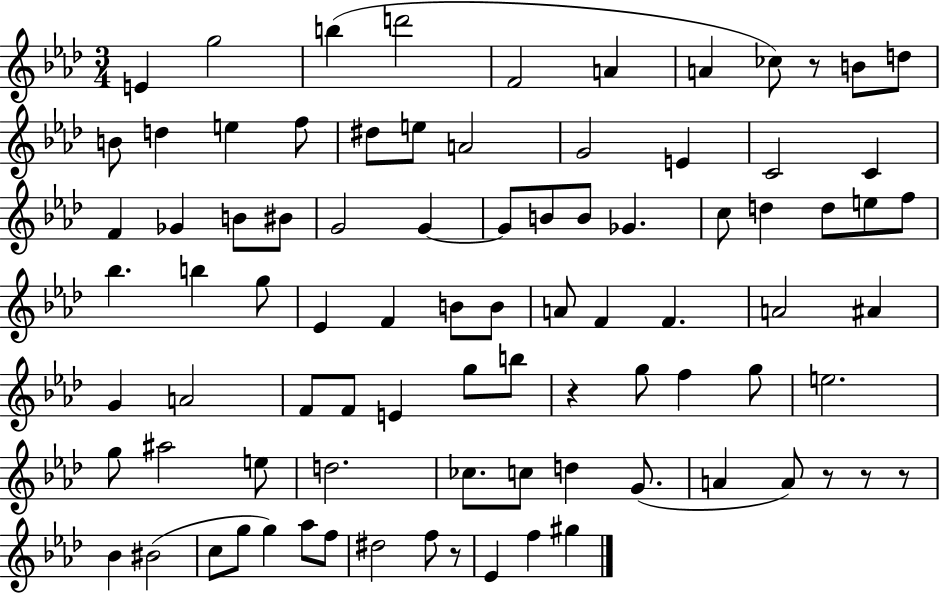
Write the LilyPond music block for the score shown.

{
  \clef treble
  \numericTimeSignature
  \time 3/4
  \key aes \major
  e'4 g''2 | b''4( d'''2 | f'2 a'4 | a'4 ces''8) r8 b'8 d''8 | \break b'8 d''4 e''4 f''8 | dis''8 e''8 a'2 | g'2 e'4 | c'2 c'4 | \break f'4 ges'4 b'8 bis'8 | g'2 g'4~ | g'8 b'8 b'8 ges'4. | c''8 d''4 d''8 e''8 f''8 | \break bes''4. b''4 g''8 | ees'4 f'4 b'8 b'8 | a'8 f'4 f'4. | a'2 ais'4 | \break g'4 a'2 | f'8 f'8 e'4 g''8 b''8 | r4 g''8 f''4 g''8 | e''2. | \break g''8 ais''2 e''8 | d''2. | ces''8. c''8 d''4 g'8.( | a'4 a'8) r8 r8 r8 | \break bes'4 bis'2( | c''8 g''8 g''4) aes''8 f''8 | dis''2 f''8 r8 | ees'4 f''4 gis''4 | \break \bar "|."
}